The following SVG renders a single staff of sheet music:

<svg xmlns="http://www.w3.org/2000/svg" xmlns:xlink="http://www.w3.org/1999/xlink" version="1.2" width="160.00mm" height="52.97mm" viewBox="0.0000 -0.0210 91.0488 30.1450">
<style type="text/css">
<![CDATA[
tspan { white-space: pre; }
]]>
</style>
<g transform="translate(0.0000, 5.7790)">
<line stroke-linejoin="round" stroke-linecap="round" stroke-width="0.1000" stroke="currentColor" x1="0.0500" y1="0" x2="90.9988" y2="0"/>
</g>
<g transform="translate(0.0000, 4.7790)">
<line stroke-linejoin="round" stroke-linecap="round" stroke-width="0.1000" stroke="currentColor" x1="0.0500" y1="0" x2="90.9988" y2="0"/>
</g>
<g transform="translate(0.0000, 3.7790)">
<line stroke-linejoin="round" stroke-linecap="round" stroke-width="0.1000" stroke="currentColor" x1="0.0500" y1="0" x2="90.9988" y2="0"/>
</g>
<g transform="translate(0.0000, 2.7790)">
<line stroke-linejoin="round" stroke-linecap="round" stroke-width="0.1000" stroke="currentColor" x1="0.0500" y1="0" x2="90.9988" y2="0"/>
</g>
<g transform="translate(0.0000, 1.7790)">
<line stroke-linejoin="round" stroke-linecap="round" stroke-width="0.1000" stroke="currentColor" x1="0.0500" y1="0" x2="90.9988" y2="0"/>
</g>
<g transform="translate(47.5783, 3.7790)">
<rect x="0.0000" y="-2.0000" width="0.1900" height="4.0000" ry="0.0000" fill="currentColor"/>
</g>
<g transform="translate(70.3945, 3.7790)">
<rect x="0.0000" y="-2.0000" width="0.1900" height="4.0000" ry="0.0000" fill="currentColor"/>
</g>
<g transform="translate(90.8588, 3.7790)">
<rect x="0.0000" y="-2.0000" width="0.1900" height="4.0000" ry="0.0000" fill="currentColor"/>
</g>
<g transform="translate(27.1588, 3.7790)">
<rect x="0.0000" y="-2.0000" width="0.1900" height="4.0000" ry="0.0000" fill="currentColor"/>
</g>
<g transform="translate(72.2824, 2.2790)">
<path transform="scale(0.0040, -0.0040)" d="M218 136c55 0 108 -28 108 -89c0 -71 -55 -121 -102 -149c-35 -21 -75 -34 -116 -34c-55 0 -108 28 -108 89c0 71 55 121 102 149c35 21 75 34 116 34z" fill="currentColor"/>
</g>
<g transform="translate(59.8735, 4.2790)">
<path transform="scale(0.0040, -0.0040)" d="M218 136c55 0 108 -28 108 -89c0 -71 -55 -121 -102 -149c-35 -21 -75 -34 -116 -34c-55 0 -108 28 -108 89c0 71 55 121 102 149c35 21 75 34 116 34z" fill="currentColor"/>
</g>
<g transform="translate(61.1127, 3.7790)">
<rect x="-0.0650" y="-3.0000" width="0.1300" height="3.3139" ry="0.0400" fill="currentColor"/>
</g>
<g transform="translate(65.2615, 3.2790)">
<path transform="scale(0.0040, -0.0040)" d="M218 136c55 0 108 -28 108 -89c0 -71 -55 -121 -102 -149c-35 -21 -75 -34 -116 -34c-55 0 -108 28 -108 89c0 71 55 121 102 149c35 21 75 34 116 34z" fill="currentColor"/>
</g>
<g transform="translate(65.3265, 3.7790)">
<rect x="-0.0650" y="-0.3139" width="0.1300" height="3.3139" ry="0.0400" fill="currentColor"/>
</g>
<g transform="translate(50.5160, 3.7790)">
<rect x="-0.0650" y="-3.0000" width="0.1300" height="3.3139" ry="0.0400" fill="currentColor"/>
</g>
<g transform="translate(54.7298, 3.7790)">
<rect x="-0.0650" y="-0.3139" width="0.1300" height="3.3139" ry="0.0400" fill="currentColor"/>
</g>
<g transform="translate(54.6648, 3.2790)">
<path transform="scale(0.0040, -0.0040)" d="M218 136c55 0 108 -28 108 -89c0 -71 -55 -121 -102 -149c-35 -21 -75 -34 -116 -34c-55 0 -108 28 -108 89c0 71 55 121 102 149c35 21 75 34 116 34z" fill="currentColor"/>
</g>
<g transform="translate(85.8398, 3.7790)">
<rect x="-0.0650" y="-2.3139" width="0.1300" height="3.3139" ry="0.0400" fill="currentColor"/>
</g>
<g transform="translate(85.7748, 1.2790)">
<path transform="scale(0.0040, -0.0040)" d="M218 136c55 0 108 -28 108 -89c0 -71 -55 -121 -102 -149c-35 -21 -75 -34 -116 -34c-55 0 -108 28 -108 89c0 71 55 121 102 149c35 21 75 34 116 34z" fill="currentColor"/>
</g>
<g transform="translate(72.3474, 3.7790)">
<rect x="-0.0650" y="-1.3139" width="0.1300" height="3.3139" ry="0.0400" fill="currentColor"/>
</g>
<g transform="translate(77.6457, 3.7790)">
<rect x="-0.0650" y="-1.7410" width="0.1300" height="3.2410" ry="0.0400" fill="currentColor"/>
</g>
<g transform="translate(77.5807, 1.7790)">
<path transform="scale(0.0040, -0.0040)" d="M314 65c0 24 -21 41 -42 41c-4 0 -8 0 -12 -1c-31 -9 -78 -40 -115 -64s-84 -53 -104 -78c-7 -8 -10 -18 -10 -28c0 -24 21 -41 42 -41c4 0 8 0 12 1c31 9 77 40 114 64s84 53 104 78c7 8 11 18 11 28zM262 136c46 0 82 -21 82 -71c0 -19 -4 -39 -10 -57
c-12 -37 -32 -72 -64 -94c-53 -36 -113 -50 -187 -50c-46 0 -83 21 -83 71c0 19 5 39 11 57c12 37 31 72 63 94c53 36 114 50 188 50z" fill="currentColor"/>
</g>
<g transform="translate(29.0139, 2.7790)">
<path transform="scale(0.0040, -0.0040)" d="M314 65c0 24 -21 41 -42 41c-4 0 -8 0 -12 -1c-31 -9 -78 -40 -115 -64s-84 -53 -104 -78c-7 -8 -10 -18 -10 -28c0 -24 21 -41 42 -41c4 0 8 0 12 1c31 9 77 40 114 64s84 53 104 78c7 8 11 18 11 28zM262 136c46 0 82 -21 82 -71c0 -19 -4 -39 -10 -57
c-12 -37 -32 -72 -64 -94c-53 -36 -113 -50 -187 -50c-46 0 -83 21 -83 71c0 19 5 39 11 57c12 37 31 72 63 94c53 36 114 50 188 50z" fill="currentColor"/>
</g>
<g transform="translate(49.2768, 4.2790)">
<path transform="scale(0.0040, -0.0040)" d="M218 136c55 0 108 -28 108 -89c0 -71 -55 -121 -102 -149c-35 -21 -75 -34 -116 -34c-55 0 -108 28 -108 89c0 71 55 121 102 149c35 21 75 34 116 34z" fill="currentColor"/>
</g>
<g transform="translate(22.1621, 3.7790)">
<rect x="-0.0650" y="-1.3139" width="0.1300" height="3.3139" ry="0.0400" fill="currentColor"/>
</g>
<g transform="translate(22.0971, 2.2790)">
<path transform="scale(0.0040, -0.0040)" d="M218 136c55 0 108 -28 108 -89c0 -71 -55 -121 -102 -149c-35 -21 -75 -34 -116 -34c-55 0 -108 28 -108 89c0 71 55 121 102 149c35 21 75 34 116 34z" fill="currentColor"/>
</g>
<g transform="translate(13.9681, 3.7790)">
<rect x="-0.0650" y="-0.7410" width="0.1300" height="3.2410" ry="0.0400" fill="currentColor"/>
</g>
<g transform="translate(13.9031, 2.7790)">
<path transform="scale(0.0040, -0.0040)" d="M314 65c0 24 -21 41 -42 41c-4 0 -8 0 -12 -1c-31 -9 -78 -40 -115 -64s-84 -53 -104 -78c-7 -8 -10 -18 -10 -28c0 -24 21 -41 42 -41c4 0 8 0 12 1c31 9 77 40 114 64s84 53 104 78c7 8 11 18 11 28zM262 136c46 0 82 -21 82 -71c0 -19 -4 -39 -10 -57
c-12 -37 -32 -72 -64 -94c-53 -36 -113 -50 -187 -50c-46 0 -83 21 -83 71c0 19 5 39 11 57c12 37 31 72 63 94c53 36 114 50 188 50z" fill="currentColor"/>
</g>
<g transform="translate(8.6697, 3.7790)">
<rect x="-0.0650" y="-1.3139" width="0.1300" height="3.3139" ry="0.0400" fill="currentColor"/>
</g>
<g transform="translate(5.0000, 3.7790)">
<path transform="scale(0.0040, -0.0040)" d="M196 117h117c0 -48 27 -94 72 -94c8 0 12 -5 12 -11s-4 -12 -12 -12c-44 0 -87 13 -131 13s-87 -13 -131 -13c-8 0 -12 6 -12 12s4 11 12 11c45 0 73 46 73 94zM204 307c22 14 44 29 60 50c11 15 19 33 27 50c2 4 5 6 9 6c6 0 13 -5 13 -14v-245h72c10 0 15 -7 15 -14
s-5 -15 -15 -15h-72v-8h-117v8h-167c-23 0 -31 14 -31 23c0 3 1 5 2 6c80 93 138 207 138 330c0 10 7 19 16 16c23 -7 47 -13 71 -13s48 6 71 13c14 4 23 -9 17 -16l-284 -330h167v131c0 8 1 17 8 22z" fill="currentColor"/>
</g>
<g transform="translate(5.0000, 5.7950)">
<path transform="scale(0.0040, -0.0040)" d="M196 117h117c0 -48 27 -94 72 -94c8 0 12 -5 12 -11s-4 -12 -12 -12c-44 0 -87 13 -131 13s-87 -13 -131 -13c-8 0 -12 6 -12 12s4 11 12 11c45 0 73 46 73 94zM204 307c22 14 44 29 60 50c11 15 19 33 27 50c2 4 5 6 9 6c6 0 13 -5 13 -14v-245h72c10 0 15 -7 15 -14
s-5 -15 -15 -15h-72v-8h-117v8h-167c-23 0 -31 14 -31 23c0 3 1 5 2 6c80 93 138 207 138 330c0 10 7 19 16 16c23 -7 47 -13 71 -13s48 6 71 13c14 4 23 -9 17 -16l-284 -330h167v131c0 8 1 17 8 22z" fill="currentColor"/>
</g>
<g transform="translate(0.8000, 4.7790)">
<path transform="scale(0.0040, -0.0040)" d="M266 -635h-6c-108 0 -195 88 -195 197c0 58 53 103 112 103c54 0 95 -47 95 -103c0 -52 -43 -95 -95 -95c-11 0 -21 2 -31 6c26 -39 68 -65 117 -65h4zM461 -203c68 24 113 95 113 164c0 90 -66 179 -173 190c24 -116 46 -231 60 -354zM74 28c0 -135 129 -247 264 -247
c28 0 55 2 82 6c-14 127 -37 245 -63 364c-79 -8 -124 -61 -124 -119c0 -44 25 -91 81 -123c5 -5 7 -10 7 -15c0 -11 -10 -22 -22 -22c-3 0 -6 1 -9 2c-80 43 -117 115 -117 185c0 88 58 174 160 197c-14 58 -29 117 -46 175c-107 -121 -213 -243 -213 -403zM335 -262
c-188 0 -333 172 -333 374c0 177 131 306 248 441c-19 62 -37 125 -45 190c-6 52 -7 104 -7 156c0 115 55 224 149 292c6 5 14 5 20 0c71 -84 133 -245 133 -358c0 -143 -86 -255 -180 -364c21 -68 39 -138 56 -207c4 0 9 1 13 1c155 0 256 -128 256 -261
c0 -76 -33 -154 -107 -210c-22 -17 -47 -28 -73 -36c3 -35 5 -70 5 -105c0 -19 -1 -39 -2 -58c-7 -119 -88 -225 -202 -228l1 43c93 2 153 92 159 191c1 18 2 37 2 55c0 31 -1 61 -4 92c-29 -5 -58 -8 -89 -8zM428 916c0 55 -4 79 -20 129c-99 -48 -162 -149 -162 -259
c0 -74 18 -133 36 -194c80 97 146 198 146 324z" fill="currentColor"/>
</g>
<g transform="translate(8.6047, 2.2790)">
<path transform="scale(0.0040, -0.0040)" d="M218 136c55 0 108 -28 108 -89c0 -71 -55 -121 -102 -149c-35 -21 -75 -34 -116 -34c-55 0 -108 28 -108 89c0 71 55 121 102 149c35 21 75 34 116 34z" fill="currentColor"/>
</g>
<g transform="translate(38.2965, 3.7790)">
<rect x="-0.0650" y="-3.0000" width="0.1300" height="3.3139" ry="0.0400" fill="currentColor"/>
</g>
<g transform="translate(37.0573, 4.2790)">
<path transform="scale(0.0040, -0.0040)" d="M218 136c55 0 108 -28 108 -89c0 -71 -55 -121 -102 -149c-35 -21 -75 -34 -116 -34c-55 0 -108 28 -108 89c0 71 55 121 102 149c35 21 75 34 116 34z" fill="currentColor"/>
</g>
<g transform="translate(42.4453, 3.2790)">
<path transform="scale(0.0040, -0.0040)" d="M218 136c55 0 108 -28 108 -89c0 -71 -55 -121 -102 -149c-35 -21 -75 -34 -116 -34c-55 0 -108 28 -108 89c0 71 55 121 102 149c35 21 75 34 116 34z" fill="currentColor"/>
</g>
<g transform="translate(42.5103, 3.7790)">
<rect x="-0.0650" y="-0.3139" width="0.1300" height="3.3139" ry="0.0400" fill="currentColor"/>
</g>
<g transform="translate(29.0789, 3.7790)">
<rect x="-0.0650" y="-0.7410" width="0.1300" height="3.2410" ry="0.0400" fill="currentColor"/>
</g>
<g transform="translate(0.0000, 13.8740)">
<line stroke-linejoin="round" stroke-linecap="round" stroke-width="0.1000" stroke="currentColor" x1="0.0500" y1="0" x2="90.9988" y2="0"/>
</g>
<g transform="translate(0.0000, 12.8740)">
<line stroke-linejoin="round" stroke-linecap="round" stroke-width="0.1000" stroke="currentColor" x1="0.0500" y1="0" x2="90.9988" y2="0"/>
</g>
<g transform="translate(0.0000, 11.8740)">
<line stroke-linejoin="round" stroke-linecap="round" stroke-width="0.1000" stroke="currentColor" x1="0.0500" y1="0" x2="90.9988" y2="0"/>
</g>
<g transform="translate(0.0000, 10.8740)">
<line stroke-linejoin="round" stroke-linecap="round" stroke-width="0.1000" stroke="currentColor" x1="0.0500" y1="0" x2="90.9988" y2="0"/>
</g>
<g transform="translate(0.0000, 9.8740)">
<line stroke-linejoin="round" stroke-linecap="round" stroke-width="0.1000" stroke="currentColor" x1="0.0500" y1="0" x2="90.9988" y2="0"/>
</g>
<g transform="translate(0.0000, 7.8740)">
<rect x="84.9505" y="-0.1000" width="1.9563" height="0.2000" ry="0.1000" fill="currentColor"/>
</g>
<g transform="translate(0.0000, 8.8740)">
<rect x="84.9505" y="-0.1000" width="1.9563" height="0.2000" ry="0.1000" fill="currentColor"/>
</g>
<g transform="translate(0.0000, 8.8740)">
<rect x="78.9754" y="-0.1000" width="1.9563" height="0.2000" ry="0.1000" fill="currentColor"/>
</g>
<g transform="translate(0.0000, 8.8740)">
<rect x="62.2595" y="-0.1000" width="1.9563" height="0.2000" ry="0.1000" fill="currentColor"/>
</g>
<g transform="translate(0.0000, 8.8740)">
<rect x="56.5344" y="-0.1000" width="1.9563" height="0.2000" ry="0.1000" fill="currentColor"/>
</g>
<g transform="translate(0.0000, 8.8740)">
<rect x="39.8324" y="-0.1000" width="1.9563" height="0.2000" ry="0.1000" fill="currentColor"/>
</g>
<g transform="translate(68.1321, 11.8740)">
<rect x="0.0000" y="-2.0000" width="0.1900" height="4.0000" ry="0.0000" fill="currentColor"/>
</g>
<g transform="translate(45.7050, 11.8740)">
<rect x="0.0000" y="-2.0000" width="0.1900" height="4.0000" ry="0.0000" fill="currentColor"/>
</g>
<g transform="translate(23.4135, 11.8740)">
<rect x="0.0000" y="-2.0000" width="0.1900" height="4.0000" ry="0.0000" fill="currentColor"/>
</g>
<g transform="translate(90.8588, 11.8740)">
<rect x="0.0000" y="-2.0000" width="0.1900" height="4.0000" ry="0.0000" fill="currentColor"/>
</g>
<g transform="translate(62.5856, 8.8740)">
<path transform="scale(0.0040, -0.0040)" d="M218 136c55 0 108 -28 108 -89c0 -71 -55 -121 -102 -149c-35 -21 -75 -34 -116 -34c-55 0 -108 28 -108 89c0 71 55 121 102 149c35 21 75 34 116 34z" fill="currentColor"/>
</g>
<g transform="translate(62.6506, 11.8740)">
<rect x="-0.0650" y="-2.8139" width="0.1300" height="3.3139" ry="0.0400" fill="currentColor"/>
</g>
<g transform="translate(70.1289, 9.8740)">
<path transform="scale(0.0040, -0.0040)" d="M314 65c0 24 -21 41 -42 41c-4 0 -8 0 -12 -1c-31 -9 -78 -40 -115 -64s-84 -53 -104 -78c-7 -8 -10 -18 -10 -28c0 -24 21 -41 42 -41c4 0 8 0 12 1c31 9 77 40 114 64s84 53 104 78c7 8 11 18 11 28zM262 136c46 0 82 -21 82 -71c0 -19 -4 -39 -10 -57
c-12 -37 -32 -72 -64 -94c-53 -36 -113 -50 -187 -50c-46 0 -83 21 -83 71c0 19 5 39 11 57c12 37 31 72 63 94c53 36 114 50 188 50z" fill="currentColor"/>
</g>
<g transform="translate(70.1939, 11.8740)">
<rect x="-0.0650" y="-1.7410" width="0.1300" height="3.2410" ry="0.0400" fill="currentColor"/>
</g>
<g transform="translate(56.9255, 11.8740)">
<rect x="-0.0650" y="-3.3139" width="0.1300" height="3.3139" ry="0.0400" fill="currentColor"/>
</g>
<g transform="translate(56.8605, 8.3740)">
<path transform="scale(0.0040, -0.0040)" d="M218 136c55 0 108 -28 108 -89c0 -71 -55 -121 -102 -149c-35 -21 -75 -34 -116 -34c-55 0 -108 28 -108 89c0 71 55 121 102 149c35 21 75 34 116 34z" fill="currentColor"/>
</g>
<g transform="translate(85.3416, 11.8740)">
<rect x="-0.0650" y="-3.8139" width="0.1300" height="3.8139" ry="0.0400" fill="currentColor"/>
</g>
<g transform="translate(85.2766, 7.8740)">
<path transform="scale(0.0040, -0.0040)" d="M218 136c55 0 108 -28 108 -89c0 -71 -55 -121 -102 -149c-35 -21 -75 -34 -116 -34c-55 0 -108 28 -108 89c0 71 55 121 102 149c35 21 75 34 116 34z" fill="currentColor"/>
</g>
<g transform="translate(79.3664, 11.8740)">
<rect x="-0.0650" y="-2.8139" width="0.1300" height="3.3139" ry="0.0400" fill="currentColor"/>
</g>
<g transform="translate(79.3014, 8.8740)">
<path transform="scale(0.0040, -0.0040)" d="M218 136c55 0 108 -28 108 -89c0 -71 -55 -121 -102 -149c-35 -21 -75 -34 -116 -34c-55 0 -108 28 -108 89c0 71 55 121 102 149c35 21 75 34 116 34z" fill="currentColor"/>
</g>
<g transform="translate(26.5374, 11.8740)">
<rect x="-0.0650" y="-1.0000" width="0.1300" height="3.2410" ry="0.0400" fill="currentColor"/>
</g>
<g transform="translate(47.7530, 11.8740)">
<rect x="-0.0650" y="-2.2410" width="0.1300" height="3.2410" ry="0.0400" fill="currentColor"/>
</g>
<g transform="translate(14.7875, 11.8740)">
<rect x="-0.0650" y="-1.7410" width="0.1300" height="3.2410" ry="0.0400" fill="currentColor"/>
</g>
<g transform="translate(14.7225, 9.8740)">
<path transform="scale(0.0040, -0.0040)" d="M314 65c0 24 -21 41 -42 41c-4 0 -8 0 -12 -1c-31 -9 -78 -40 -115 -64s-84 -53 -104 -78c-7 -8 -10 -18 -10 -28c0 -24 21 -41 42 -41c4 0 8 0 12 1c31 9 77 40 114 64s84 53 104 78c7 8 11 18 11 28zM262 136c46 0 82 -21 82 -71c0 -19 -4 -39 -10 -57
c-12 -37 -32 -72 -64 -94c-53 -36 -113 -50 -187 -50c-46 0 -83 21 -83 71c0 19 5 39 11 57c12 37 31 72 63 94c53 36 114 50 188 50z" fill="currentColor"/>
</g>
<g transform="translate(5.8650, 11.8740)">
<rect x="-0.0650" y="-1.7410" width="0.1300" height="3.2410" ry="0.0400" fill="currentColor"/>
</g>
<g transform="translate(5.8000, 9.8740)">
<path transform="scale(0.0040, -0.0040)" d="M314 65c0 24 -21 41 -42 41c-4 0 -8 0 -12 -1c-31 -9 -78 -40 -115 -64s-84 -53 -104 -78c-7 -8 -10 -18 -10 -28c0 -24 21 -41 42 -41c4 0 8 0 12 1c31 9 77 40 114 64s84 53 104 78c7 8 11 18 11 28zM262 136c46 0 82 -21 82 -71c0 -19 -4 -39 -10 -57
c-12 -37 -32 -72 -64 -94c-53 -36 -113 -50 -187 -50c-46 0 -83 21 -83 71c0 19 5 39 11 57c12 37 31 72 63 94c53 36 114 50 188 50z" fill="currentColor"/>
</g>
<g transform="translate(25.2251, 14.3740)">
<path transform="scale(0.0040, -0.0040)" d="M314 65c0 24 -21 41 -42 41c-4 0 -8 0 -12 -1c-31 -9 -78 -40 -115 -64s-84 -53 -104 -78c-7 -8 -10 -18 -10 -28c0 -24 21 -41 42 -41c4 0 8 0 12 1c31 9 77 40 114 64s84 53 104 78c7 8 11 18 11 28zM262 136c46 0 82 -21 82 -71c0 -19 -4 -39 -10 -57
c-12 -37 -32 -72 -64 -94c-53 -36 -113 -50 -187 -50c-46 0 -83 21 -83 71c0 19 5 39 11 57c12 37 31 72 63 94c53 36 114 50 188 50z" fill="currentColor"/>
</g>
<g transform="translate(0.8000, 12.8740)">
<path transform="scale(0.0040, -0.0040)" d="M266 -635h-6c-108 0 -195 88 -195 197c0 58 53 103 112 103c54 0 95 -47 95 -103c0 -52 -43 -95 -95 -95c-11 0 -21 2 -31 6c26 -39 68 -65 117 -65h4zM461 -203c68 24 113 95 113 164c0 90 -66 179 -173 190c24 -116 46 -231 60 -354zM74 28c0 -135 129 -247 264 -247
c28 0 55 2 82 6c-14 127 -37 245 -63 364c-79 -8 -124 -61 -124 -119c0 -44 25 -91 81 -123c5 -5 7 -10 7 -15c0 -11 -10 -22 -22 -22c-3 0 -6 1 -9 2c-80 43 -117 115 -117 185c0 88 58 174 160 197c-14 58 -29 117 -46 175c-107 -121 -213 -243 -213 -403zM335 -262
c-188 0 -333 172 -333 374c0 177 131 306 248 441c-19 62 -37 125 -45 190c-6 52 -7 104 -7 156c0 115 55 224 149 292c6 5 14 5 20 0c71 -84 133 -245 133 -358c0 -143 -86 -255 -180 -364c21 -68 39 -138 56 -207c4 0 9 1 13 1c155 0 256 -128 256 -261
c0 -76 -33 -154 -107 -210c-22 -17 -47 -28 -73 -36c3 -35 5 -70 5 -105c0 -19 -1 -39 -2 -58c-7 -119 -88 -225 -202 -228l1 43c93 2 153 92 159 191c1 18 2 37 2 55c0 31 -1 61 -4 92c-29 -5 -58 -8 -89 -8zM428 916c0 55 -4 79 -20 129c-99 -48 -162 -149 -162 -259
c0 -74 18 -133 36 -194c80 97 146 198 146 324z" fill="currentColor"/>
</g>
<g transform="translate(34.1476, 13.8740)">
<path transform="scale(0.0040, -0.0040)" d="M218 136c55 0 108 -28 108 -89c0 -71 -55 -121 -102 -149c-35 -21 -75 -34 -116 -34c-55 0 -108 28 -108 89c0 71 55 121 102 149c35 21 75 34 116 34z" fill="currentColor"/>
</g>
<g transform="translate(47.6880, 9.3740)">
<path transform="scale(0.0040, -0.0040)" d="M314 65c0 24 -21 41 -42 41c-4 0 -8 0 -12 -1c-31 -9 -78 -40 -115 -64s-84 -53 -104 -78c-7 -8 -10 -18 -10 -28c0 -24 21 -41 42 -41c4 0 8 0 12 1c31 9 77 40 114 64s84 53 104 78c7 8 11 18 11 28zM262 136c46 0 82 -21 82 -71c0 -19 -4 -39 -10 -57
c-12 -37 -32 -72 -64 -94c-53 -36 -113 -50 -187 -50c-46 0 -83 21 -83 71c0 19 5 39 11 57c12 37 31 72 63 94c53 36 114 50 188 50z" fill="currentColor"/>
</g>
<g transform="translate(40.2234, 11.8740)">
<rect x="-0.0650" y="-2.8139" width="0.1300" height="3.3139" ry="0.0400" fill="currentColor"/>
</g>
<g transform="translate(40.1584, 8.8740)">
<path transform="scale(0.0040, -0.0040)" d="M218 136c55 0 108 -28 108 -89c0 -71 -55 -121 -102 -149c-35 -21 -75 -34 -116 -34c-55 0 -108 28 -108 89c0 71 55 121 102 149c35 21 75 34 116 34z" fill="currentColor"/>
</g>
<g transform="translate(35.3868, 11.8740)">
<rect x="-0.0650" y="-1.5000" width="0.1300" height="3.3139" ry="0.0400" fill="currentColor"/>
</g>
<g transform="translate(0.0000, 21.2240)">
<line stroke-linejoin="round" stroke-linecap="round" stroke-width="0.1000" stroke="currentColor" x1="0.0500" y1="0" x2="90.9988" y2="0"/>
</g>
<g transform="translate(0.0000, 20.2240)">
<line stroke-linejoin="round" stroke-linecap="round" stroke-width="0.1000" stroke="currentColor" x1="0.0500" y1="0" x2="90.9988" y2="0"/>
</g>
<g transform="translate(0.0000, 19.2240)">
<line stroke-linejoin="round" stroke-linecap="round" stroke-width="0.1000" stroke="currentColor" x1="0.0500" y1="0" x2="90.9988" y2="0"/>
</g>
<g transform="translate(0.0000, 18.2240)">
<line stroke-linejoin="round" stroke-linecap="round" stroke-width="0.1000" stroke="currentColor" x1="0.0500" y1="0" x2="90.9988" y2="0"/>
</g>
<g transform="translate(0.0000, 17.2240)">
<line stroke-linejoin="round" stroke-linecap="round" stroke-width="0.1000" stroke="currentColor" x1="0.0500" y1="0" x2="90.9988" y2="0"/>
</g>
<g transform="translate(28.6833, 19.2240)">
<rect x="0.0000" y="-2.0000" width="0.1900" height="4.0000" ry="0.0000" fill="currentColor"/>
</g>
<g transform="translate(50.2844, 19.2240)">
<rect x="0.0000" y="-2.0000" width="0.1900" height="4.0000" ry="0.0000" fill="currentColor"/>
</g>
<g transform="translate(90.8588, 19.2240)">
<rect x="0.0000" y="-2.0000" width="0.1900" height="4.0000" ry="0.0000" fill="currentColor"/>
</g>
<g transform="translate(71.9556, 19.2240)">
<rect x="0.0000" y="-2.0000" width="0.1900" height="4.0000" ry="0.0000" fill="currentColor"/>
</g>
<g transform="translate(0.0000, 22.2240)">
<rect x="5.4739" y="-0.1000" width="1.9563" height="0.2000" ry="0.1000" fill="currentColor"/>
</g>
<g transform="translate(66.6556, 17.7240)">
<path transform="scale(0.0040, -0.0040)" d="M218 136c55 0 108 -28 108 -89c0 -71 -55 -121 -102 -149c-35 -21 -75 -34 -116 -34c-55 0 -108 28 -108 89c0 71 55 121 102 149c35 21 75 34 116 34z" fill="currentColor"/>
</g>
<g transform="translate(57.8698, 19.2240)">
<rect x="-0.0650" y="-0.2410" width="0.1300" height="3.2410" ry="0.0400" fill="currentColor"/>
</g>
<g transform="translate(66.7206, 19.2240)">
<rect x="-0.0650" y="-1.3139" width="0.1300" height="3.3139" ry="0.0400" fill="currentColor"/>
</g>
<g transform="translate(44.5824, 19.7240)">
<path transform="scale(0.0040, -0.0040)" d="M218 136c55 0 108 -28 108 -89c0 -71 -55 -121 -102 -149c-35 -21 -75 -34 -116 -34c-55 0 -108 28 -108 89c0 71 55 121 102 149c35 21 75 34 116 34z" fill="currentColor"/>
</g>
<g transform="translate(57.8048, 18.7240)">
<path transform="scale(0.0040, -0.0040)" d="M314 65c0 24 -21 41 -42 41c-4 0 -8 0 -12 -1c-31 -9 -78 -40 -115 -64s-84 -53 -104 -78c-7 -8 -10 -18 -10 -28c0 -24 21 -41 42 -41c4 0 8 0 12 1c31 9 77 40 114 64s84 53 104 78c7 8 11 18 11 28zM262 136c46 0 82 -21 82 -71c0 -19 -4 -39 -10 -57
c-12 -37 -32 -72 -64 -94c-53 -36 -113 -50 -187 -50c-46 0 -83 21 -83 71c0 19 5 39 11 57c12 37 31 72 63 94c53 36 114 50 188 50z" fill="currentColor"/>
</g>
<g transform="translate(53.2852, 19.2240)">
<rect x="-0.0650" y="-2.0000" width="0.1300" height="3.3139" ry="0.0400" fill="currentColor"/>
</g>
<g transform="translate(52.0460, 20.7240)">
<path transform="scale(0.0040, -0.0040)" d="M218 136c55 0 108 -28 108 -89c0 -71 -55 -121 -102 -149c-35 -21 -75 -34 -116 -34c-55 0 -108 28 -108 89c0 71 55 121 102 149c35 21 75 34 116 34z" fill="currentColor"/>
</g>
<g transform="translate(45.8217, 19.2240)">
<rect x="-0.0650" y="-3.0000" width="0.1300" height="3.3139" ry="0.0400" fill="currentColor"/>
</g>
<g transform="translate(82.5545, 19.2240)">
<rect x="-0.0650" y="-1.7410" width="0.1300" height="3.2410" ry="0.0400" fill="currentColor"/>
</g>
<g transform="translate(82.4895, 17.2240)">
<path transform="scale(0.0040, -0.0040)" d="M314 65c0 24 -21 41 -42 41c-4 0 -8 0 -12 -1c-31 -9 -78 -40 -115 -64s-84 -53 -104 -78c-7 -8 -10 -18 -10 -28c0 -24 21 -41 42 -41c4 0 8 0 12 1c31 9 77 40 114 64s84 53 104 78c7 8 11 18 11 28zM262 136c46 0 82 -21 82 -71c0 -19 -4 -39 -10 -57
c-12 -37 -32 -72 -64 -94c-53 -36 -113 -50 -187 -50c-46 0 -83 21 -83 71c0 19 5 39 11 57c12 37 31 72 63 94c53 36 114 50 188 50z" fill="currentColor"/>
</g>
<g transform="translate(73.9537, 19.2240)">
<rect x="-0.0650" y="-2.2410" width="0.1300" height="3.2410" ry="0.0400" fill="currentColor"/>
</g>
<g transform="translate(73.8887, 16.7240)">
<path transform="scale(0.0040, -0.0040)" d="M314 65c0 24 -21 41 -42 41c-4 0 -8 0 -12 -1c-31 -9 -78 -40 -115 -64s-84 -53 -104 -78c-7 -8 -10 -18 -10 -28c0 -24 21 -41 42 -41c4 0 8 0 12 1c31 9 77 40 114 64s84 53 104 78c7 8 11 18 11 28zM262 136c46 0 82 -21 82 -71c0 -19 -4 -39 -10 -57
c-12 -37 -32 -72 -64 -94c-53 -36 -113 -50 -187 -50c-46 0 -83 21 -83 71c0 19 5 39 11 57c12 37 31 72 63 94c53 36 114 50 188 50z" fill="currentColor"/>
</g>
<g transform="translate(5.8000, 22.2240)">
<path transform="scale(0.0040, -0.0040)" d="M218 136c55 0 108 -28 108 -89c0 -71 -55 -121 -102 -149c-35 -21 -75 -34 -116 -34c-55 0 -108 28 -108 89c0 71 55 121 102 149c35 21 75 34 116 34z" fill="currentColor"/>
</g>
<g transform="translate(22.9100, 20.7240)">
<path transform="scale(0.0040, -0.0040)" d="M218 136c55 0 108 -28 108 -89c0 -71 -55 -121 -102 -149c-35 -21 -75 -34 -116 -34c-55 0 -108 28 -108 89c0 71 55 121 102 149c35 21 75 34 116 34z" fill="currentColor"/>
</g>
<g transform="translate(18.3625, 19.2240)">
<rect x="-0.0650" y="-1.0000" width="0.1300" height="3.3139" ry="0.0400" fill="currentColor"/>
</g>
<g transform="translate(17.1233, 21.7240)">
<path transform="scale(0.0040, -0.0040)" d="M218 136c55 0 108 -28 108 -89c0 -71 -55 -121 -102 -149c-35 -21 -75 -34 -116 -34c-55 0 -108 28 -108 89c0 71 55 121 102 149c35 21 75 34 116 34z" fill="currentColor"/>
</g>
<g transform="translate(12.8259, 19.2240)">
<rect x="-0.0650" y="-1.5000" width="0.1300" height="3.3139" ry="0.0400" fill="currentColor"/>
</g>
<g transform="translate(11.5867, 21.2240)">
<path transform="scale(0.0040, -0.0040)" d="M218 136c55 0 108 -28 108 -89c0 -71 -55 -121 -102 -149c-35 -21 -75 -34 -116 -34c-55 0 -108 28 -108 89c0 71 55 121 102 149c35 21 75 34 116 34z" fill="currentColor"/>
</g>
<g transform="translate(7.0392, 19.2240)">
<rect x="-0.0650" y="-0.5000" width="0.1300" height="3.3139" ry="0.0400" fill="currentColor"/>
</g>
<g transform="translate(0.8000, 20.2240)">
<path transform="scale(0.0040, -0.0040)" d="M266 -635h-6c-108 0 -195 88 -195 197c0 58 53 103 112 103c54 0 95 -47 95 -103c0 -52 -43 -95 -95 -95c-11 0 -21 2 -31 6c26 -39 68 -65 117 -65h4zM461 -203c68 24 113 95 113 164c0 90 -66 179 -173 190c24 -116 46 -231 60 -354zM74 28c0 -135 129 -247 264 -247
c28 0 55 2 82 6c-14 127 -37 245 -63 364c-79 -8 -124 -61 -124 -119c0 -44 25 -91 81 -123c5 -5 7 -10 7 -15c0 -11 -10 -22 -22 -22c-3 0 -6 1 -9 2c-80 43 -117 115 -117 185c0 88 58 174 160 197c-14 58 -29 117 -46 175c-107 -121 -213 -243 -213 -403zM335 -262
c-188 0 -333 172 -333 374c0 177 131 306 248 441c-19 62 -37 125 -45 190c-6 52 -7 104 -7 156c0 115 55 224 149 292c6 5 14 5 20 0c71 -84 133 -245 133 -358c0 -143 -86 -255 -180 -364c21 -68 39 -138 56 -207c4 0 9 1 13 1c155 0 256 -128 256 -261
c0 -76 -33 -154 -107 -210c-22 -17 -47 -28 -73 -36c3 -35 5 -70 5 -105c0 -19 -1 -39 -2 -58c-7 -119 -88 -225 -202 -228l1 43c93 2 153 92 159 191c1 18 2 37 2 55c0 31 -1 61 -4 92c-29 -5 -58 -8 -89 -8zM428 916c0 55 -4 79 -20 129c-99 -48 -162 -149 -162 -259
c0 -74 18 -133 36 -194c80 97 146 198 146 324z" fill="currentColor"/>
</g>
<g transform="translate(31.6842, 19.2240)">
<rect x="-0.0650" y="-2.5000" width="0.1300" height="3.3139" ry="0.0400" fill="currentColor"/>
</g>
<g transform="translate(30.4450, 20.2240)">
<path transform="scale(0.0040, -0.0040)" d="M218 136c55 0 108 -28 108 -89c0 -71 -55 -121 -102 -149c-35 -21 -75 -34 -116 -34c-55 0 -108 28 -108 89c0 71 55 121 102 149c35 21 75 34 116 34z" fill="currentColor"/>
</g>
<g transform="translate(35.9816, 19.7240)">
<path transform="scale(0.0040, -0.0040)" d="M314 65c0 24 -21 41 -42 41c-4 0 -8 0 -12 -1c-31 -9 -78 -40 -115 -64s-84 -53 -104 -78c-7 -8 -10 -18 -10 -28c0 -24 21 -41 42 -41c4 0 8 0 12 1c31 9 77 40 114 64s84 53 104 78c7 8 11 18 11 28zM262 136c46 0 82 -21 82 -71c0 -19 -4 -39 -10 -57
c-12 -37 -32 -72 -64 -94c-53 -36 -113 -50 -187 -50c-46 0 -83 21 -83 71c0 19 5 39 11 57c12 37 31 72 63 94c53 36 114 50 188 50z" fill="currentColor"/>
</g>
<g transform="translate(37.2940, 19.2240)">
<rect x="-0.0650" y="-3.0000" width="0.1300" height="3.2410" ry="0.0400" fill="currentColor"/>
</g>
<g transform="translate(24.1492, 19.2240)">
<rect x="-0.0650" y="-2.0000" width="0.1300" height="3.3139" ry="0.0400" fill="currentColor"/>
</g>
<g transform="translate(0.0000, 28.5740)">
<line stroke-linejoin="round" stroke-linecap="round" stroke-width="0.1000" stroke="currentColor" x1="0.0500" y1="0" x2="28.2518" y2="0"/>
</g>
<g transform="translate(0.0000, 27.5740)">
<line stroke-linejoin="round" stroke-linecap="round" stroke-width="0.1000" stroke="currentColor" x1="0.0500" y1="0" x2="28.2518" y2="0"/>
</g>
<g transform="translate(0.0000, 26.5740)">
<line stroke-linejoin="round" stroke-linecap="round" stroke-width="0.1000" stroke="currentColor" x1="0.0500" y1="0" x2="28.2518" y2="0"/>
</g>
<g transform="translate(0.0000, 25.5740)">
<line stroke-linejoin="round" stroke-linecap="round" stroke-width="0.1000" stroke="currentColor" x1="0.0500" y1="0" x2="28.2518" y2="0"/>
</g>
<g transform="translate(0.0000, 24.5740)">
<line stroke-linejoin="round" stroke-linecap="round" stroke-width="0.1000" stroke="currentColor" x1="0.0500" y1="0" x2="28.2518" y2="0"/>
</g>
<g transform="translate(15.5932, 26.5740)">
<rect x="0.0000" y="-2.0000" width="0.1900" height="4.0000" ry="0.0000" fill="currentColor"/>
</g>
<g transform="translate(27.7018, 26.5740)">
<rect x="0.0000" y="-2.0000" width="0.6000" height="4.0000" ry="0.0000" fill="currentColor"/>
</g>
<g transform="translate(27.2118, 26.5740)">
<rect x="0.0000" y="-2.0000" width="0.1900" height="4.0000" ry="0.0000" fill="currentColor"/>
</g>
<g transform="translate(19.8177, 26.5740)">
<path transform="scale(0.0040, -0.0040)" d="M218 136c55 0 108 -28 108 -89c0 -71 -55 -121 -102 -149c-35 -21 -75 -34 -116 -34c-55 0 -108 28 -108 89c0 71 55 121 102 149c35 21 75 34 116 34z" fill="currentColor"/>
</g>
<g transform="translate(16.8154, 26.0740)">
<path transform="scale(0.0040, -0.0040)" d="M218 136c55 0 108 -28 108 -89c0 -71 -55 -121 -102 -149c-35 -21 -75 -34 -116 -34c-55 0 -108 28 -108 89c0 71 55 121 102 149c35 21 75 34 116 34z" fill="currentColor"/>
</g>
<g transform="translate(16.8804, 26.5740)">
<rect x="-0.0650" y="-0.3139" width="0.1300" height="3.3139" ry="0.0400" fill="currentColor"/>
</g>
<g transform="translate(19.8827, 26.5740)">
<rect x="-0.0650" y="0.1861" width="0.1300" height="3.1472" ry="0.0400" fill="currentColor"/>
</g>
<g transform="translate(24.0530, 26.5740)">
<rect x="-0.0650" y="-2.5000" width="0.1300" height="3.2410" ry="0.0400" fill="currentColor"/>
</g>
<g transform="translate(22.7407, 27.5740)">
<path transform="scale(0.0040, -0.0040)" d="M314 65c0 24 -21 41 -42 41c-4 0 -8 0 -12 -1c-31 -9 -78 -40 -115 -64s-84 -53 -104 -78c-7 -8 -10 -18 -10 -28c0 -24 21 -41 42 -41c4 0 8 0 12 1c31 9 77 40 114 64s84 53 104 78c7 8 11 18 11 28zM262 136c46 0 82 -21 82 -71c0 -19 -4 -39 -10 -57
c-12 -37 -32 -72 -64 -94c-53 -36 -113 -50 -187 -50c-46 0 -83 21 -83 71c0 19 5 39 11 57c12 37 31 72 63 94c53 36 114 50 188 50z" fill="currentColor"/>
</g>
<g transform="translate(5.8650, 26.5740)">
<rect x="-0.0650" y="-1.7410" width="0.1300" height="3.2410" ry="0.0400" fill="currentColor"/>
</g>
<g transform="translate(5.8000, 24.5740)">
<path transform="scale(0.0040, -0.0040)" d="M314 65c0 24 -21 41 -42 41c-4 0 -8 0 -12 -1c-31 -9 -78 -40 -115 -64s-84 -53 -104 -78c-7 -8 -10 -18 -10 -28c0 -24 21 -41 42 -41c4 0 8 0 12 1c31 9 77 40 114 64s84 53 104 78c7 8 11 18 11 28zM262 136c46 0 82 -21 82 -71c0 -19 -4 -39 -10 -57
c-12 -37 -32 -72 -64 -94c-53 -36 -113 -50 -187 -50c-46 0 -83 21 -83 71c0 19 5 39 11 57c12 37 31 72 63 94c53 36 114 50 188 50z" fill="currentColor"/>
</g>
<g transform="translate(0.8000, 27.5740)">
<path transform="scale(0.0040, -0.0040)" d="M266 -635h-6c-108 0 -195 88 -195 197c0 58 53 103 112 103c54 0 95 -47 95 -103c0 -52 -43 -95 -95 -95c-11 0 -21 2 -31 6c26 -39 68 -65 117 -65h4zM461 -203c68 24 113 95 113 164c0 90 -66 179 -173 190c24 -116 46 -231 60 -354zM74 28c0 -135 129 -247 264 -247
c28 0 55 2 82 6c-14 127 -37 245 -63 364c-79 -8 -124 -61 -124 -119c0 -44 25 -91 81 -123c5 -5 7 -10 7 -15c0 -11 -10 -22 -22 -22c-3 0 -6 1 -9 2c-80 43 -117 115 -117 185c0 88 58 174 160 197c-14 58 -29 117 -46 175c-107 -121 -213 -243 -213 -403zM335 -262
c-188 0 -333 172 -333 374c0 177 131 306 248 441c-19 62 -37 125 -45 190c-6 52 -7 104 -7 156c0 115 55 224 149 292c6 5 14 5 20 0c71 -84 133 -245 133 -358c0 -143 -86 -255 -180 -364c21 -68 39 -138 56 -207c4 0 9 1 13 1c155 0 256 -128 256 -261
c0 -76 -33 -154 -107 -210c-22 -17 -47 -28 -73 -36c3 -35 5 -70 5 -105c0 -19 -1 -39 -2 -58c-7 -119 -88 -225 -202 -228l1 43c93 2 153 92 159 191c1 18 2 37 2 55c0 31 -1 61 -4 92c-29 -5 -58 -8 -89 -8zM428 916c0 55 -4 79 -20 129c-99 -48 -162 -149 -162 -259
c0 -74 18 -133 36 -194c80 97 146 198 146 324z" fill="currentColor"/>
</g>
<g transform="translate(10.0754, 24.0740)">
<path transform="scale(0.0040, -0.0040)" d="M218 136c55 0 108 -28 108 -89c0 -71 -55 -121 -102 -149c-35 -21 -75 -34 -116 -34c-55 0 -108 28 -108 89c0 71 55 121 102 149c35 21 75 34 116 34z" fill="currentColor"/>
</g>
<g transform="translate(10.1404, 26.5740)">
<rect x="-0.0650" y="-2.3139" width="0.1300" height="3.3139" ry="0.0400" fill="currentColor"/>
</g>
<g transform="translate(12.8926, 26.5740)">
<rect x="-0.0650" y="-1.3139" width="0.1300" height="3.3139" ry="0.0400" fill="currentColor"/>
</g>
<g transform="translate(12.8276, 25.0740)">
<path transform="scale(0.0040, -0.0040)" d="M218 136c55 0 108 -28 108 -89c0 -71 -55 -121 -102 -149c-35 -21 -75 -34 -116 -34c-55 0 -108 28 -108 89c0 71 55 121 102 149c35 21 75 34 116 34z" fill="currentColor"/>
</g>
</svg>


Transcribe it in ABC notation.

X:1
T:
M:4/4
L:1/8
K:C
e2 d4 e2 | d4 A2 c2 | A2 c2 A2 c2 | e2 f4 g2 |
f4 f4 | D4 E2 a2 | g4 b2 a2 | f4 a2 c'2 |
C2 E2 D2 F2 | G2 A4 A2 | F2 c4 e2 | g4 f4 |
f4 g2 e2 | c2 B2 G4 |]